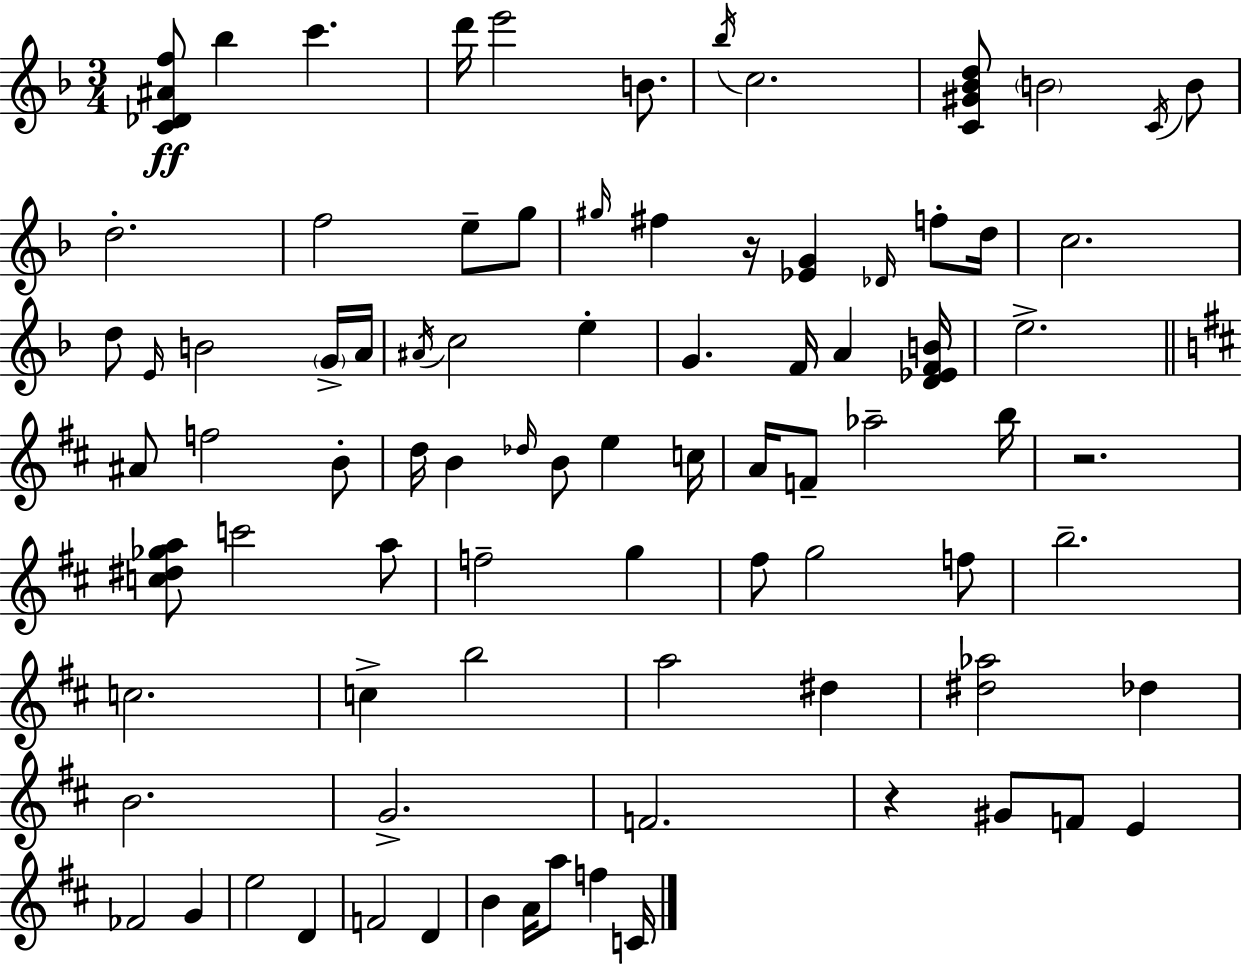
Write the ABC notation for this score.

X:1
T:
M:3/4
L:1/8
K:Dm
!ff![C_D^Af] b2 c'3 | d'/2 e'4 =B3/2 | {/b/2} c6 | [C^GBd] =B4 {/C/2} =B |
.d6 | f4 !tenuto!e g | {^g/2} ^f2 z/2 [_E=G]2 {_D/2} .=f =d/2 | c6 |
d {E/2} =B4 !accent!G/2 A/2 | {/^A/2} c4 .e2 | G3 F/2 A2 [D_EF=B]/2 | !accent!e6 ||
K:Bm
^A =f4 .B | d/2 B2 {_d/2} B e2 =c/2 | A/2 !tenuto!=F !tenuto!_a4 b/2 | z6 |
[=c^d_ga] =c'4 a | !tenuto!=f4 g2 | f g4 =f | !tenuto!b6 |
=c6 | !accent!=c2 b4 | a4 ^d2 | [^d_a]4 _d2 |
B6 | !accent!G6 | =F6 | z2 ^G =F E2 |
_F4 G2 | e4 D2 | =F4 D2 | B2 A/2 a =f2 =C/2 |]